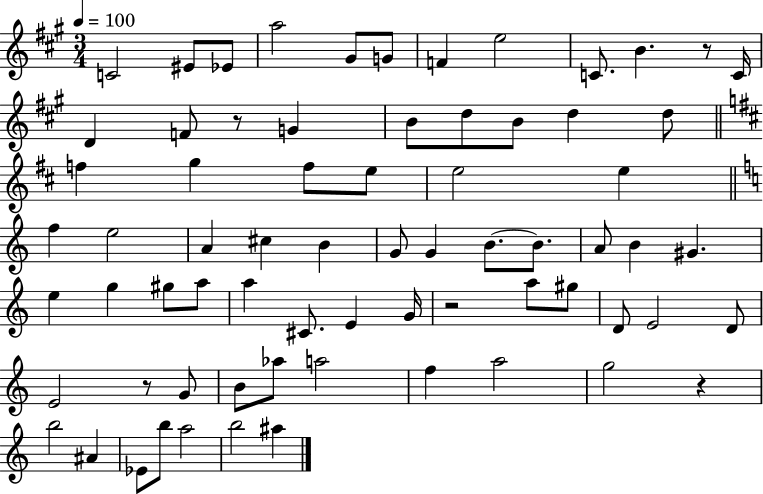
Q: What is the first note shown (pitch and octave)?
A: C4